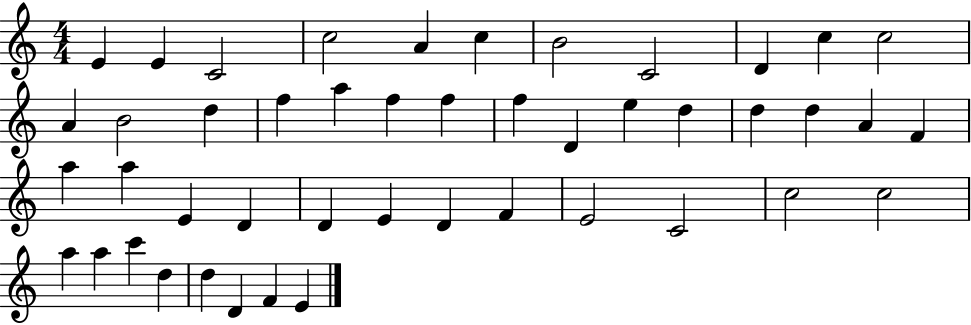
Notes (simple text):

E4/q E4/q C4/h C5/h A4/q C5/q B4/h C4/h D4/q C5/q C5/h A4/q B4/h D5/q F5/q A5/q F5/q F5/q F5/q D4/q E5/q D5/q D5/q D5/q A4/q F4/q A5/q A5/q E4/q D4/q D4/q E4/q D4/q F4/q E4/h C4/h C5/h C5/h A5/q A5/q C6/q D5/q D5/q D4/q F4/q E4/q